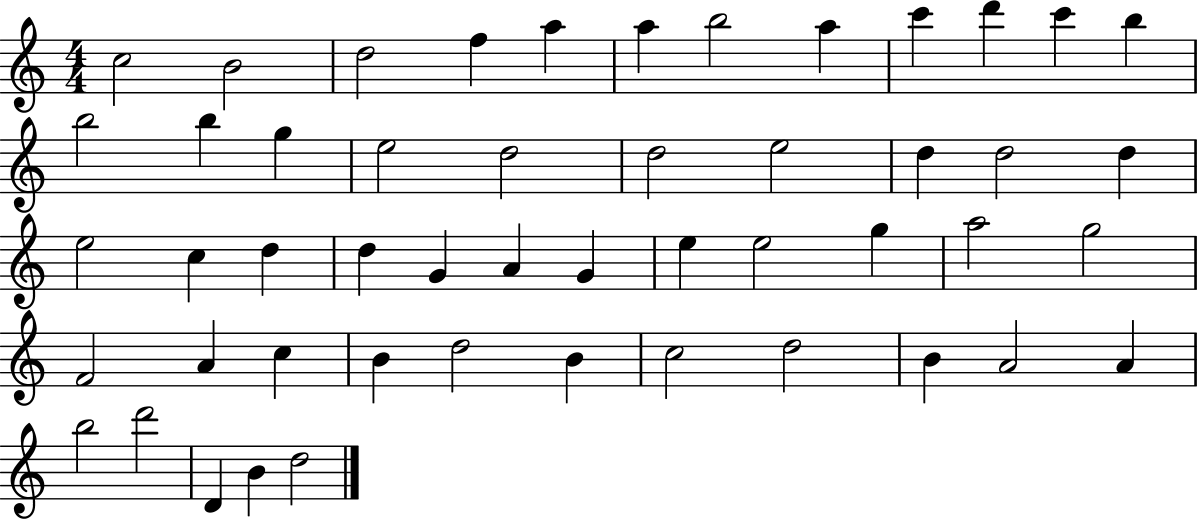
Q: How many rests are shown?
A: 0